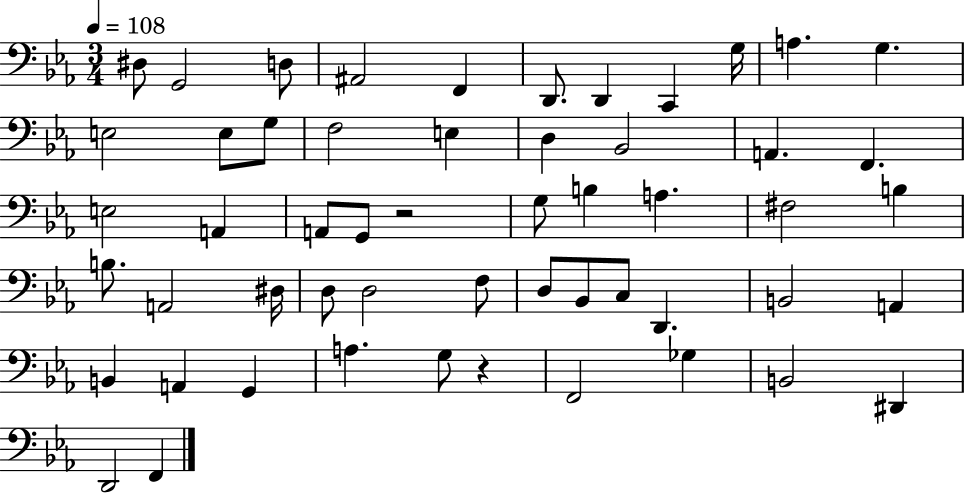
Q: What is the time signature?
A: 3/4